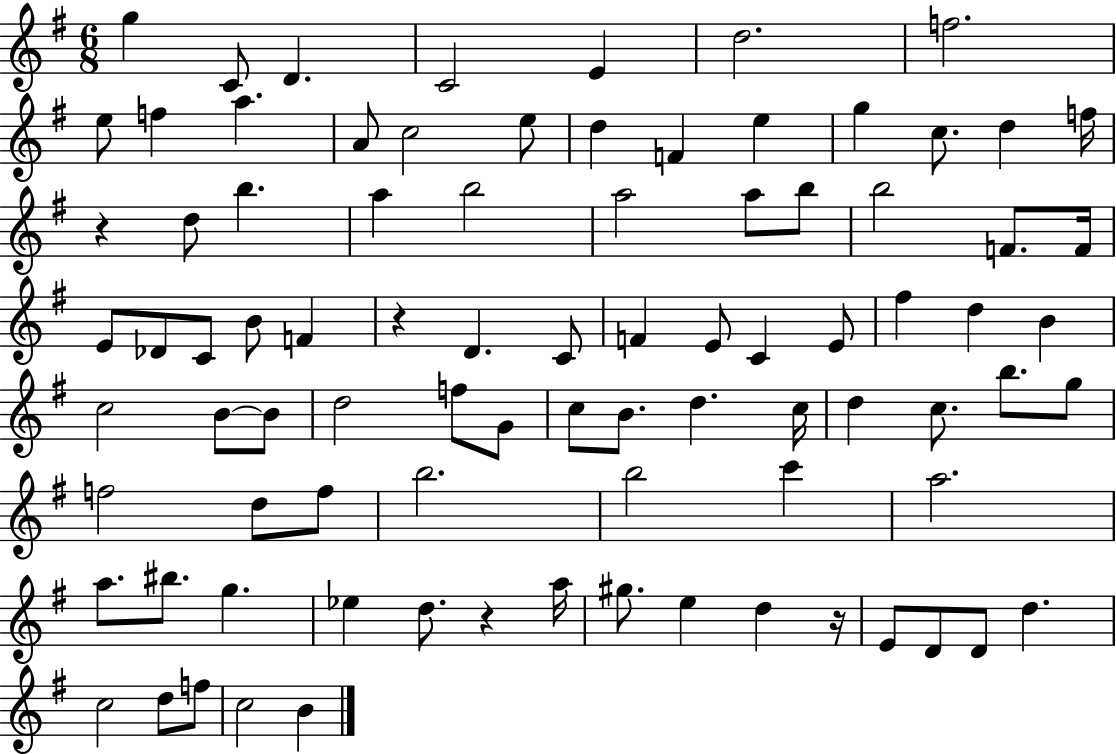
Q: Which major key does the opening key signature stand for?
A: G major